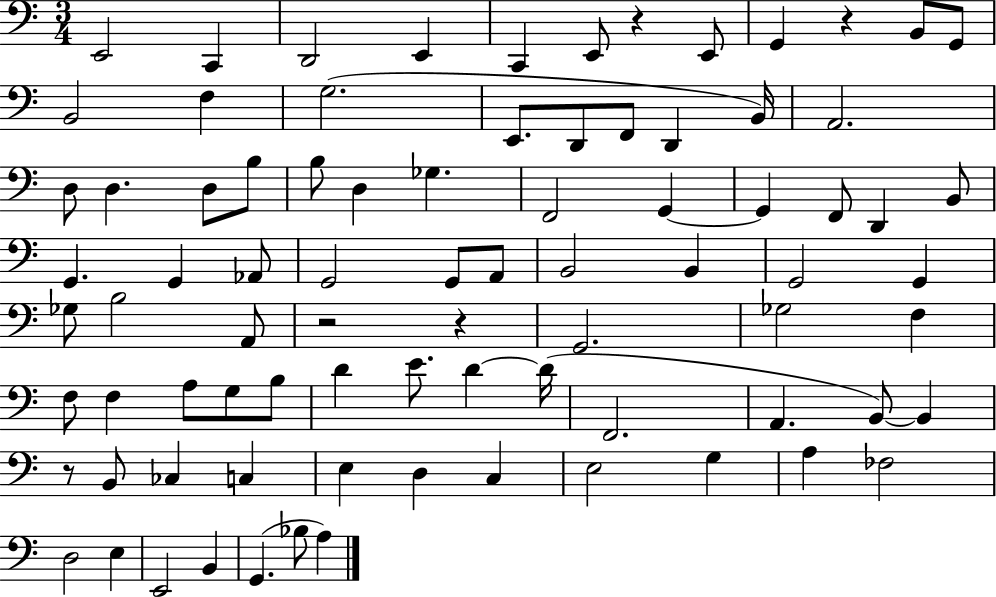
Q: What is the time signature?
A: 3/4